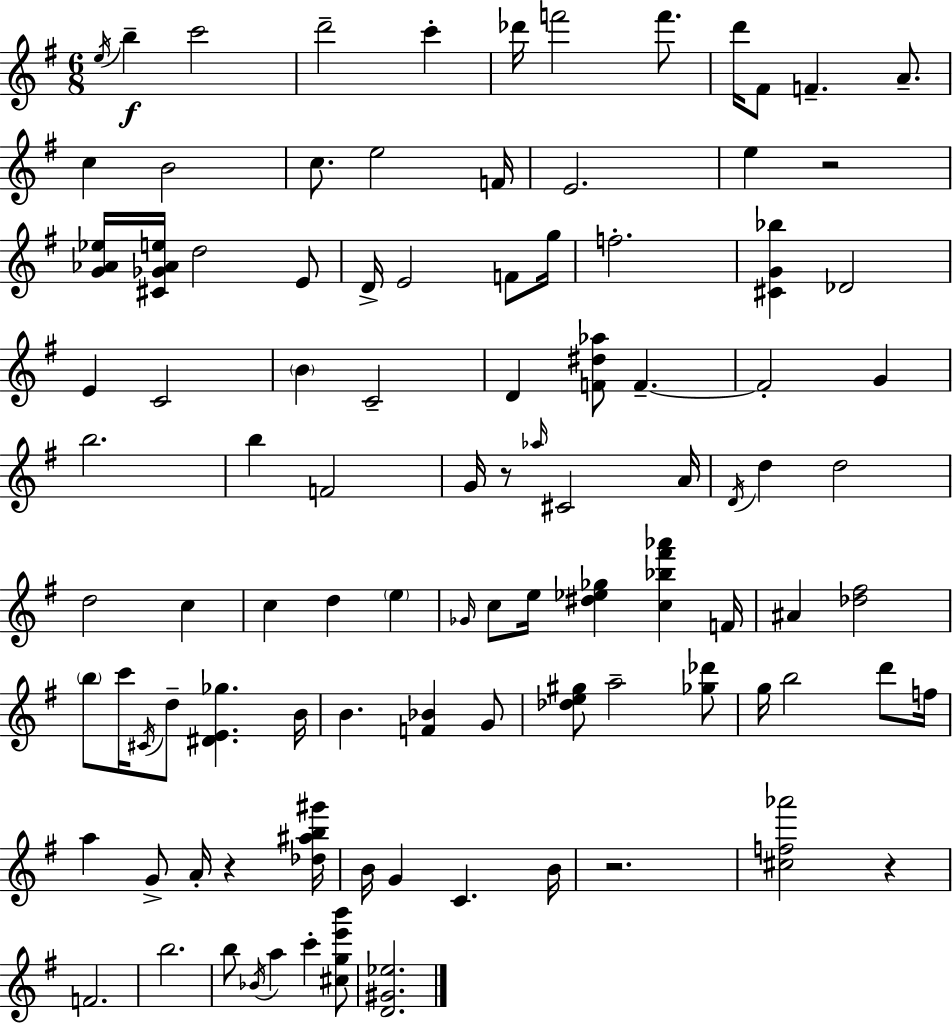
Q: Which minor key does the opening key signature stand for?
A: E minor